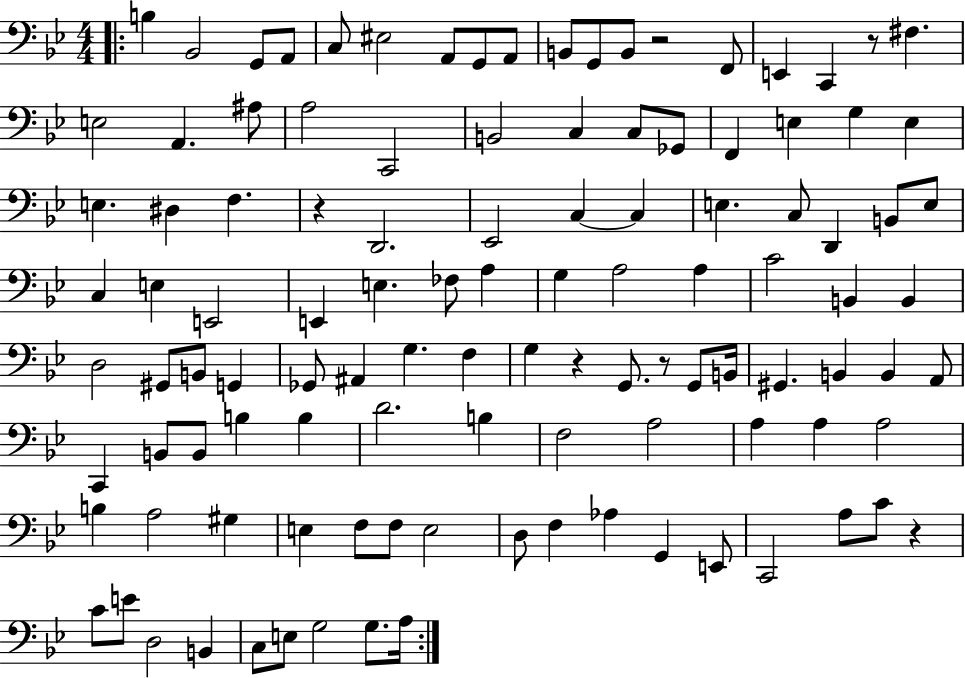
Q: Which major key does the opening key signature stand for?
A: Bb major